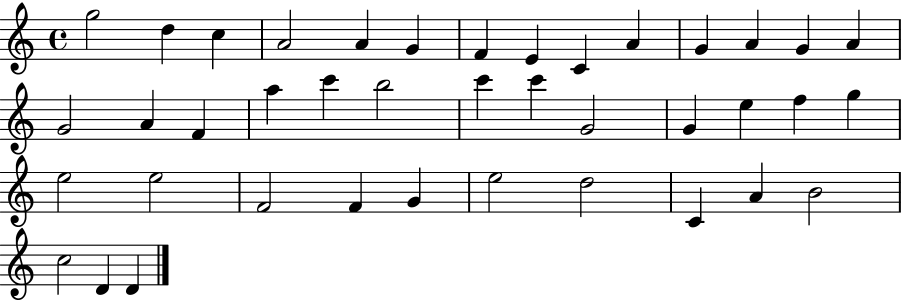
{
  \clef treble
  \time 4/4
  \defaultTimeSignature
  \key c \major
  g''2 d''4 c''4 | a'2 a'4 g'4 | f'4 e'4 c'4 a'4 | g'4 a'4 g'4 a'4 | \break g'2 a'4 f'4 | a''4 c'''4 b''2 | c'''4 c'''4 g'2 | g'4 e''4 f''4 g''4 | \break e''2 e''2 | f'2 f'4 g'4 | e''2 d''2 | c'4 a'4 b'2 | \break c''2 d'4 d'4 | \bar "|."
}